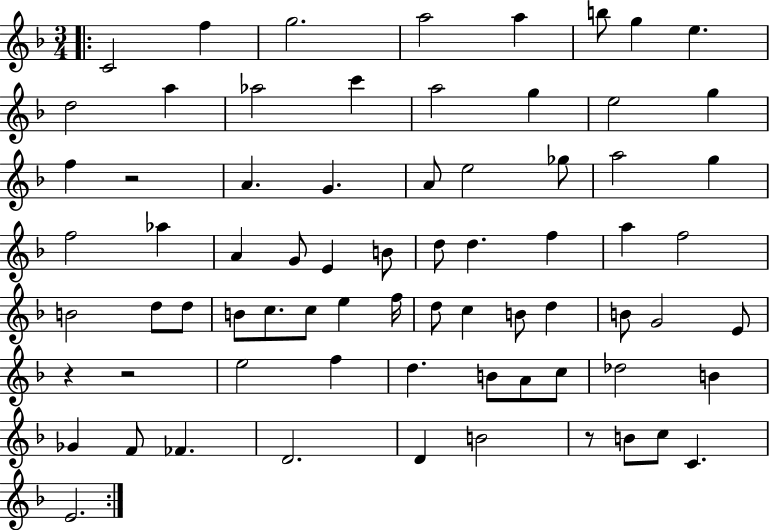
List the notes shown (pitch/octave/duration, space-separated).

C4/h F5/q G5/h. A5/h A5/q B5/e G5/q E5/q. D5/h A5/q Ab5/h C6/q A5/h G5/q E5/h G5/q F5/q R/h A4/q. G4/q. A4/e E5/h Gb5/e A5/h G5/q F5/h Ab5/q A4/q G4/e E4/q B4/e D5/e D5/q. F5/q A5/q F5/h B4/h D5/e D5/e B4/e C5/e. C5/e E5/q F5/s D5/e C5/q B4/e D5/q B4/e G4/h E4/e R/q R/h E5/h F5/q D5/q. B4/e A4/e C5/e Db5/h B4/q Gb4/q F4/e Fb4/q. D4/h. D4/q B4/h R/e B4/e C5/e C4/q. E4/h.